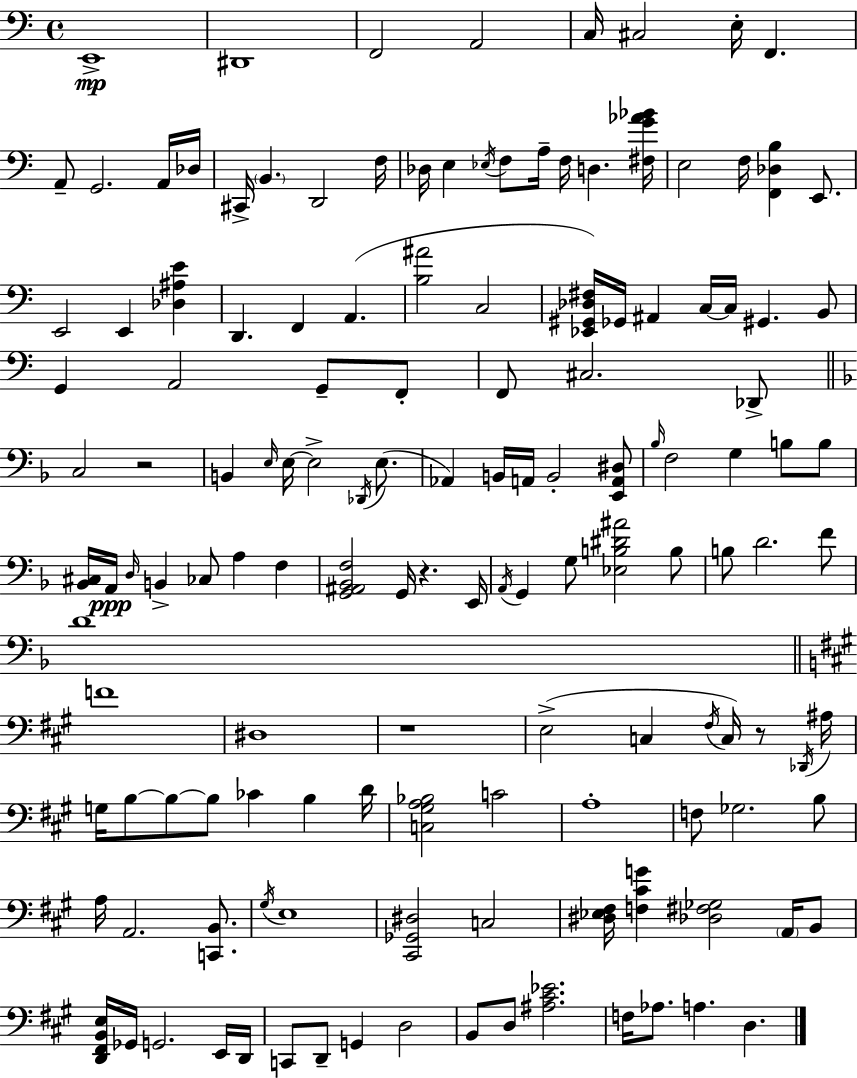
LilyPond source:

{
  \clef bass
  \time 4/4
  \defaultTimeSignature
  \key c \major
  e,1->\mp | dis,1 | f,2 a,2 | c16 cis2 e16-. f,4. | \break a,8-- g,2. a,16 des16 | cis,16-> \parenthesize b,4. d,2 f16 | des16 e4 \acciaccatura { ees16 } f8 a16-- f16 d4. <fis g' aes' bes'>16 | e2 f16 <f, des b>4 e,8. | \break e,2 e,4 <des ais e'>4 | d,4. f,4 a,4.( | <b ais'>2 c2 | <ees, gis, des fis>16) ges,16 ais,4 c16~ c16 gis,4. b,8 | \break g,4 a,2 g,8-- f,8-. | f,8 cis2. des,8-> | \bar "||" \break \key f \major c2 r2 | b,4 \grace { e16 } e16~ e2-> \acciaccatura { des,16 }( e8. | aes,4) b,16 a,16 b,2-. <e, a, dis>8 | \grace { bes16 } f2 g4 b8 b8 | \break <bes, cis>16 a,16\ppp \grace { d16 } b,4-> ces8 a4 f4 | <g, ais, bes, f>2 g,16 r4. e,16 | \acciaccatura { a,16 } g,4 g8 <ees b dis' ais'>2 b8 | b8 d'2. f'8 | \break d'1 | \bar "||" \break \key a \major f'1 | dis1 | r1 | e2->( c4 \acciaccatura { fis16 } c16) r8 \acciaccatura { des,16 } ais16 | \break g16 b8~ b8~ b8 ces'4 b4 d'16 | <c gis a bes>2 c'2 | a1-. | f8 ges2. b8 | \break a16 a,2. <c, b,>8. | \acciaccatura { gis16 } e1 | <cis, ges, dis>2 c2 | <dis ees fis>16 <f cis' g'>4 <des fis ges>2 \parenthesize a,16 b,8 | \break <d, fis, b, e>16 ges,16 g,2. e,16 d,16 | c,8 d,8-- g,4 d2 | b,8 d8 <ais cis' ees'>2. | f16 aes8. a4. d4. | \break \bar "|."
}